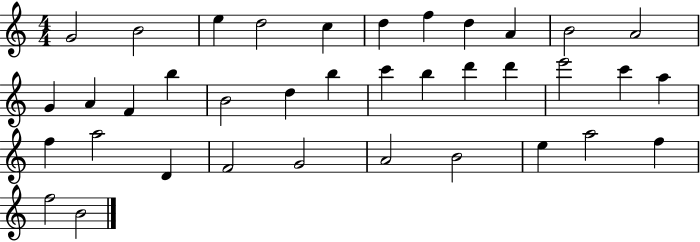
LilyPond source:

{
  \clef treble
  \numericTimeSignature
  \time 4/4
  \key c \major
  g'2 b'2 | e''4 d''2 c''4 | d''4 f''4 d''4 a'4 | b'2 a'2 | \break g'4 a'4 f'4 b''4 | b'2 d''4 b''4 | c'''4 b''4 d'''4 d'''4 | e'''2 c'''4 a''4 | \break f''4 a''2 d'4 | f'2 g'2 | a'2 b'2 | e''4 a''2 f''4 | \break f''2 b'2 | \bar "|."
}